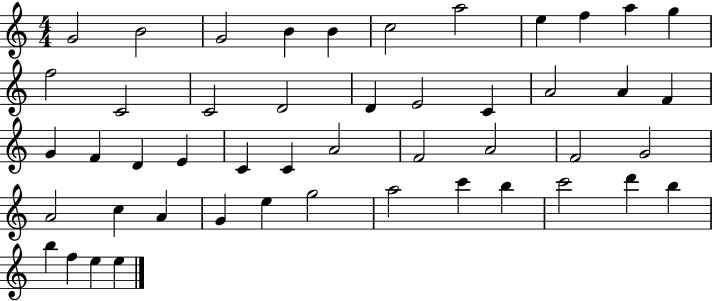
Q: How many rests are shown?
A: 0